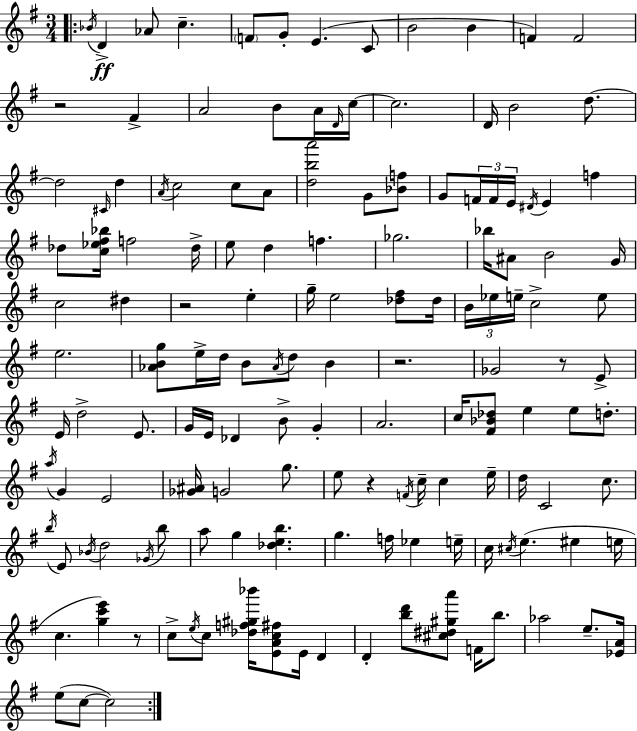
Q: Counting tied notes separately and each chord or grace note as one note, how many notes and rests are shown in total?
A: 145